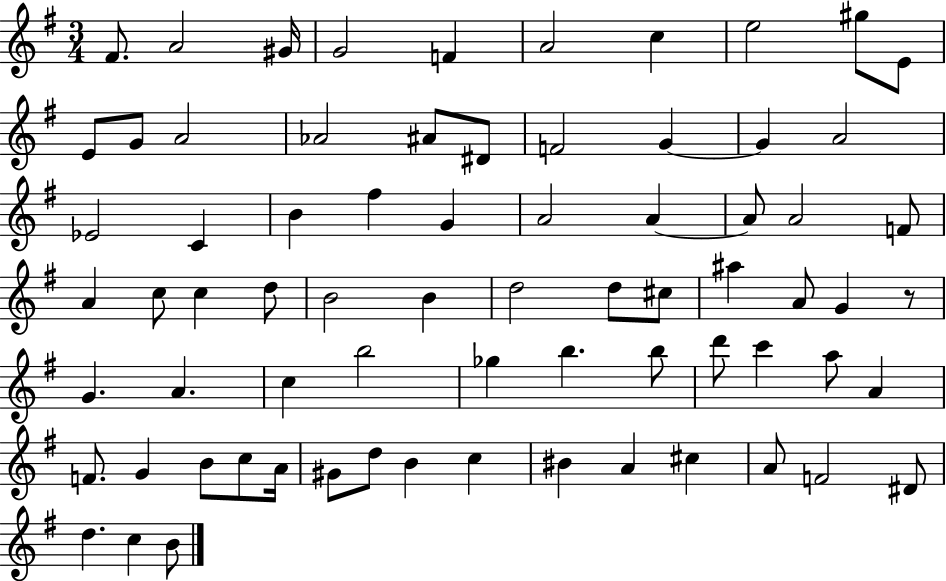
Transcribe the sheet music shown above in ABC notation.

X:1
T:
M:3/4
L:1/8
K:G
F3/2 A4 ^G/2 | G4 =F2 | A4 c2 | e4 ^g E |
E G A4 | _A4 ^A ^D | =F4 G2- | G2 A4 |
_E4 C2 | B2 f2 G2 | A4 A2- | A A4 =F |
A2 c c2 d | B4 B2 | d4 d ^c | ^a2 =A G2 z |
G3 A3 | c2 b4 | _g2 b3 b | d' c'2 a A2 |
=F3/2 G2 B c A/2 | ^G d B2 c2 | ^B2 A2 ^c2 | A =F4 ^D |
d3 c2 B |]